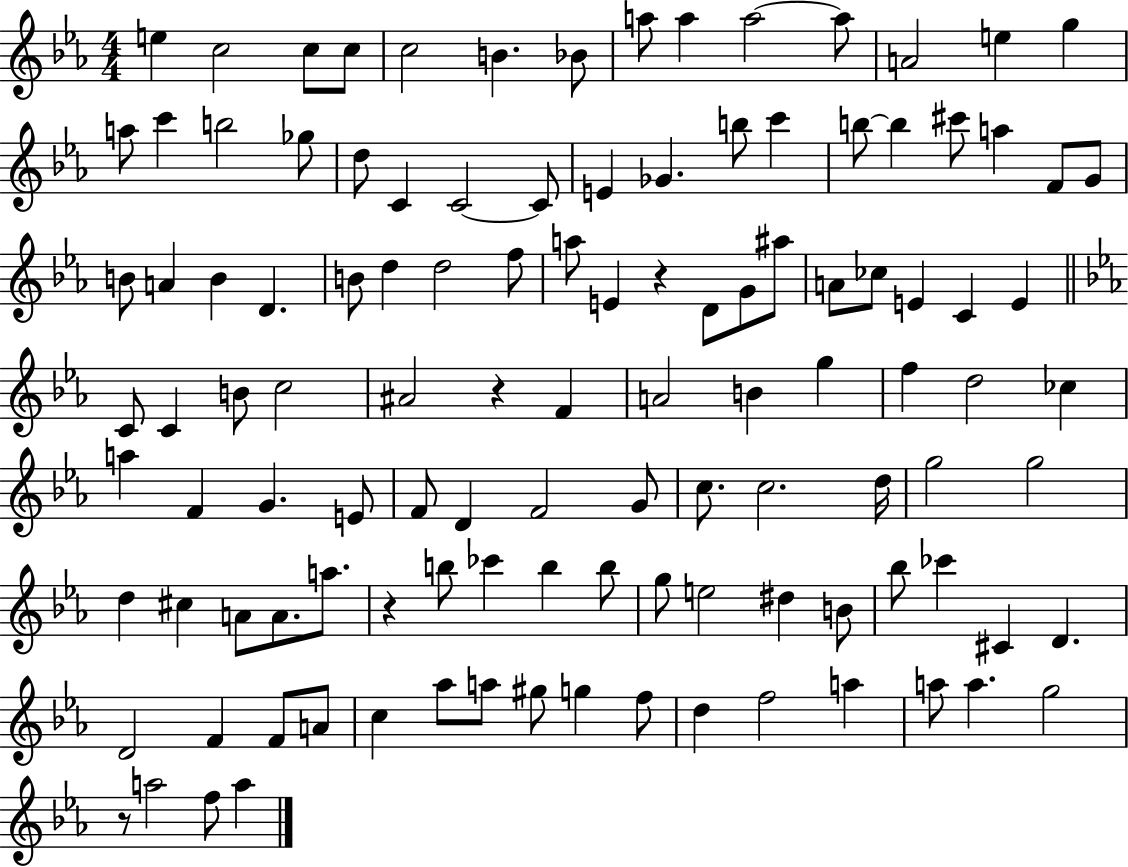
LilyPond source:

{
  \clef treble
  \numericTimeSignature
  \time 4/4
  \key ees \major
  e''4 c''2 c''8 c''8 | c''2 b'4. bes'8 | a''8 a''4 a''2~ a''8 | a'2 e''4 g''4 | \break a''8 c'''4 b''2 ges''8 | d''8 c'4 c'2~ c'8 | e'4 ges'4. b''8 c'''4 | b''8~ b''4 cis'''8 a''4 f'8 g'8 | \break b'8 a'4 b'4 d'4. | b'8 d''4 d''2 f''8 | a''8 e'4 r4 d'8 g'8 ais''8 | a'8 ces''8 e'4 c'4 e'4 | \break \bar "||" \break \key ees \major c'8 c'4 b'8 c''2 | ais'2 r4 f'4 | a'2 b'4 g''4 | f''4 d''2 ces''4 | \break a''4 f'4 g'4. e'8 | f'8 d'4 f'2 g'8 | c''8. c''2. d''16 | g''2 g''2 | \break d''4 cis''4 a'8 a'8. a''8. | r4 b''8 ces'''4 b''4 b''8 | g''8 e''2 dis''4 b'8 | bes''8 ces'''4 cis'4 d'4. | \break d'2 f'4 f'8 a'8 | c''4 aes''8 a''8 gis''8 g''4 f''8 | d''4 f''2 a''4 | a''8 a''4. g''2 | \break r8 a''2 f''8 a''4 | \bar "|."
}